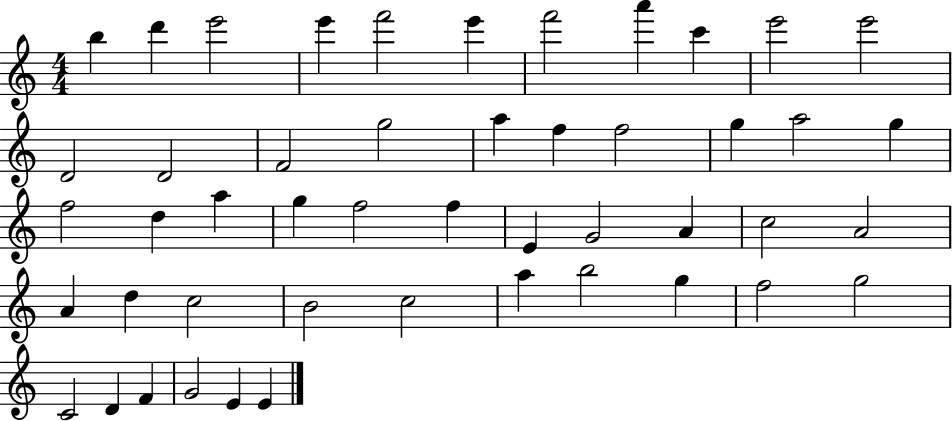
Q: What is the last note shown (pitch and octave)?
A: E4